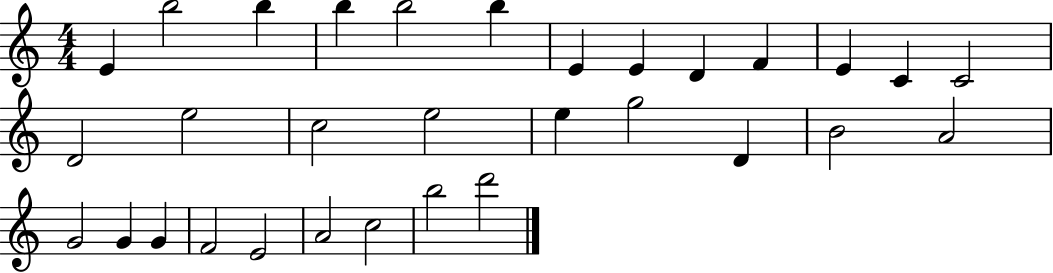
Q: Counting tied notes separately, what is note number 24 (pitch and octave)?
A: G4